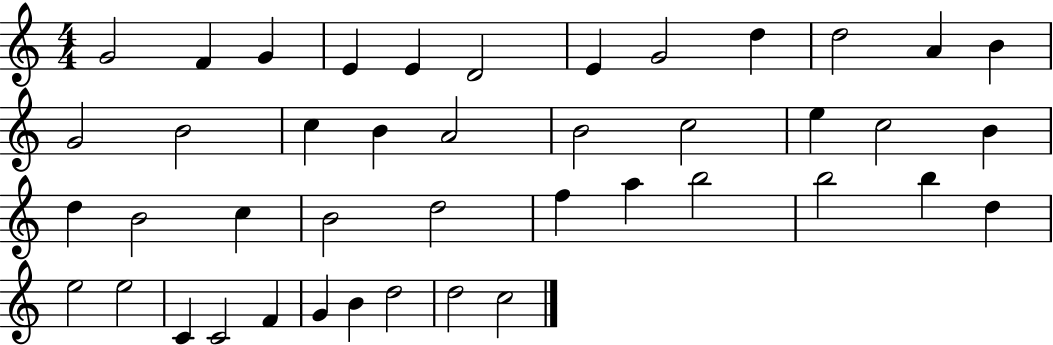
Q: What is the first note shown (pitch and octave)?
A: G4